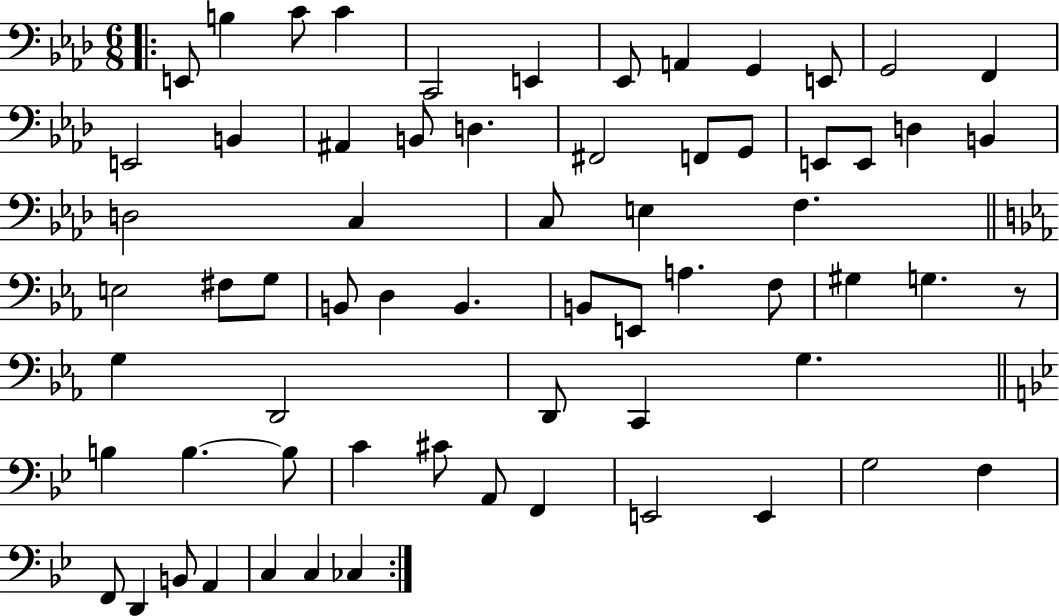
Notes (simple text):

E2/e B3/q C4/e C4/q C2/h E2/q Eb2/e A2/q G2/q E2/e G2/h F2/q E2/h B2/q A#2/q B2/e D3/q. F#2/h F2/e G2/e E2/e E2/e D3/q B2/q D3/h C3/q C3/e E3/q F3/q. E3/h F#3/e G3/e B2/e D3/q B2/q. B2/e E2/e A3/q. F3/e G#3/q G3/q. R/e G3/q D2/h D2/e C2/q G3/q. B3/q B3/q. B3/e C4/q C#4/e A2/e F2/q E2/h E2/q G3/h F3/q F2/e D2/q B2/e A2/q C3/q C3/q Cb3/q